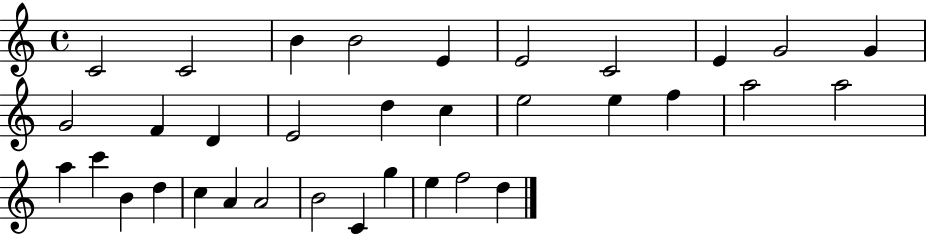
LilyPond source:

{
  \clef treble
  \time 4/4
  \defaultTimeSignature
  \key c \major
  c'2 c'2 | b'4 b'2 e'4 | e'2 c'2 | e'4 g'2 g'4 | \break g'2 f'4 d'4 | e'2 d''4 c''4 | e''2 e''4 f''4 | a''2 a''2 | \break a''4 c'''4 b'4 d''4 | c''4 a'4 a'2 | b'2 c'4 g''4 | e''4 f''2 d''4 | \break \bar "|."
}